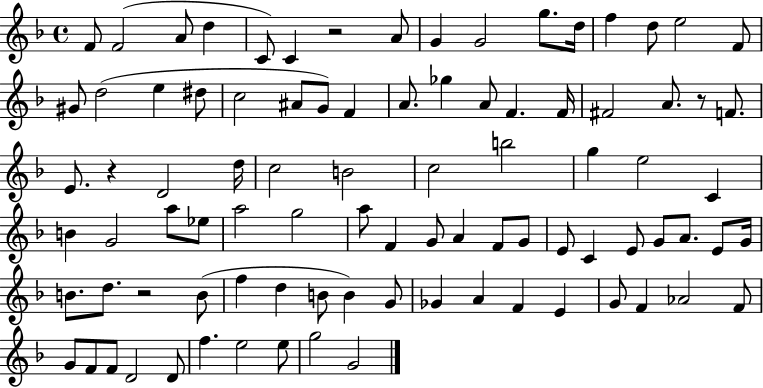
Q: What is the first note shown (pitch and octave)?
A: F4